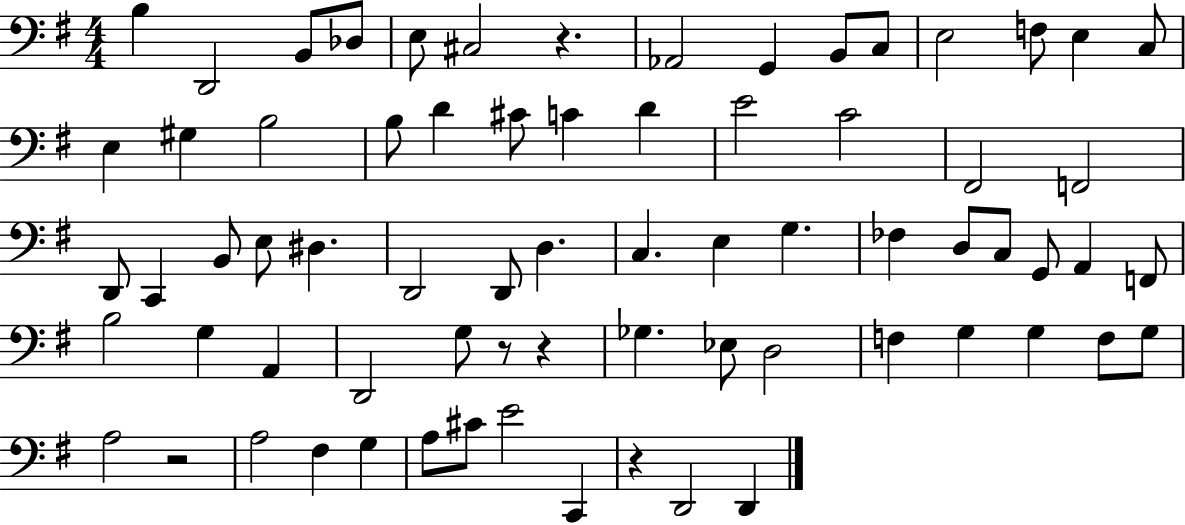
B3/q D2/h B2/e Db3/e E3/e C#3/h R/q. Ab2/h G2/q B2/e C3/e E3/h F3/e E3/q C3/e E3/q G#3/q B3/h B3/e D4/q C#4/e C4/q D4/q E4/h C4/h F#2/h F2/h D2/e C2/q B2/e E3/e D#3/q. D2/h D2/e D3/q. C3/q. E3/q G3/q. Fb3/q D3/e C3/e G2/e A2/q F2/e B3/h G3/q A2/q D2/h G3/e R/e R/q Gb3/q. Eb3/e D3/h F3/q G3/q G3/q F3/e G3/e A3/h R/h A3/h F#3/q G3/q A3/e C#4/e E4/h C2/q R/q D2/h D2/q